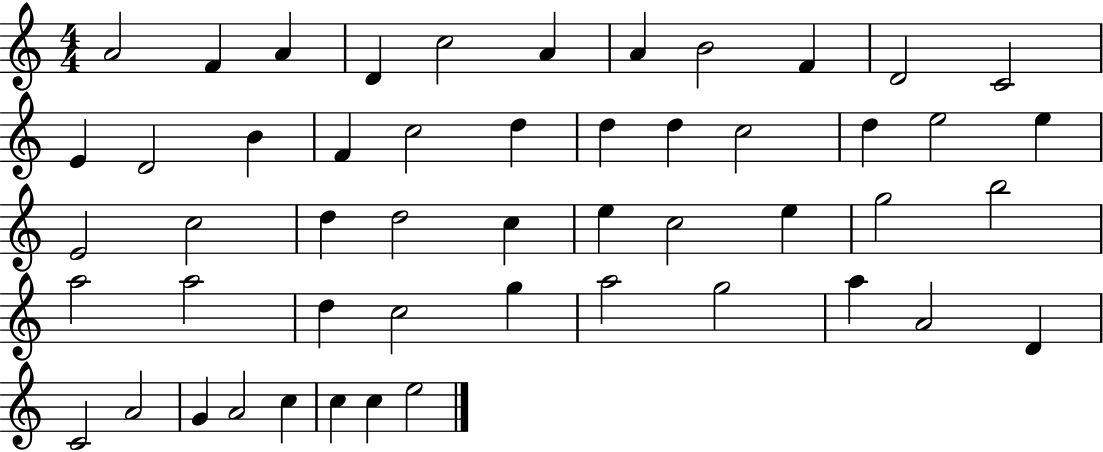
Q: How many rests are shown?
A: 0